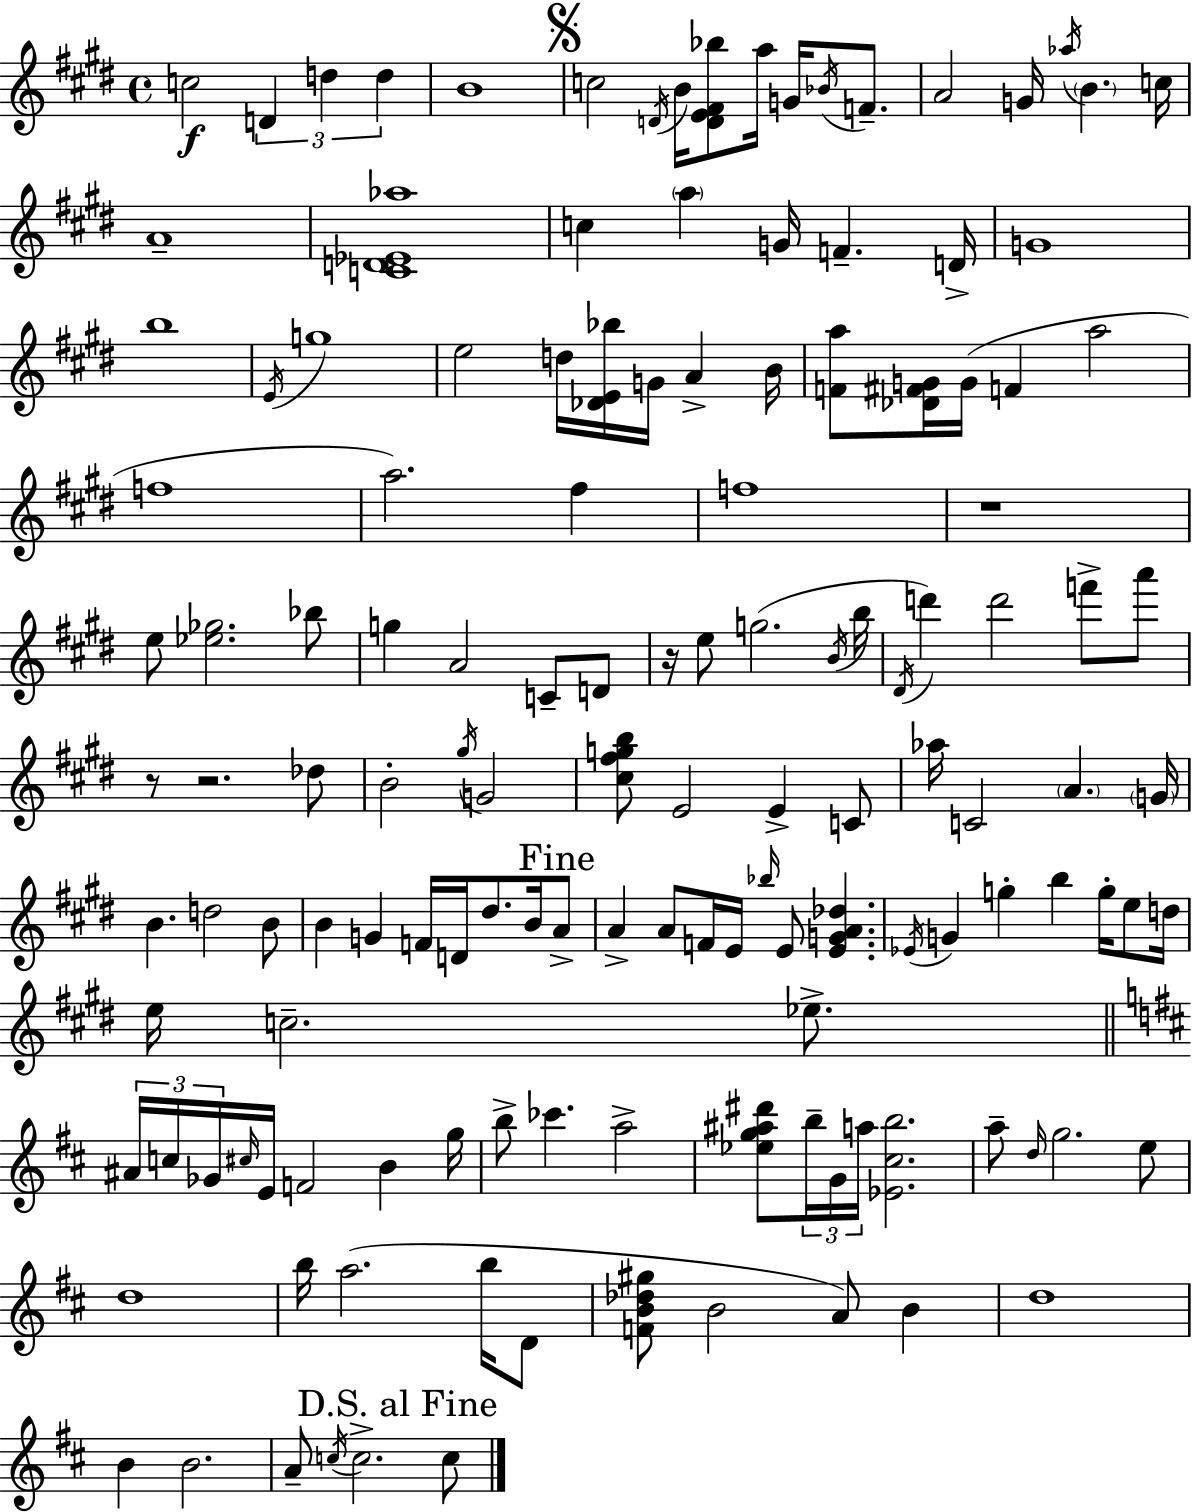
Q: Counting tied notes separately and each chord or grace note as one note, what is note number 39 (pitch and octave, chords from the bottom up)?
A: F4